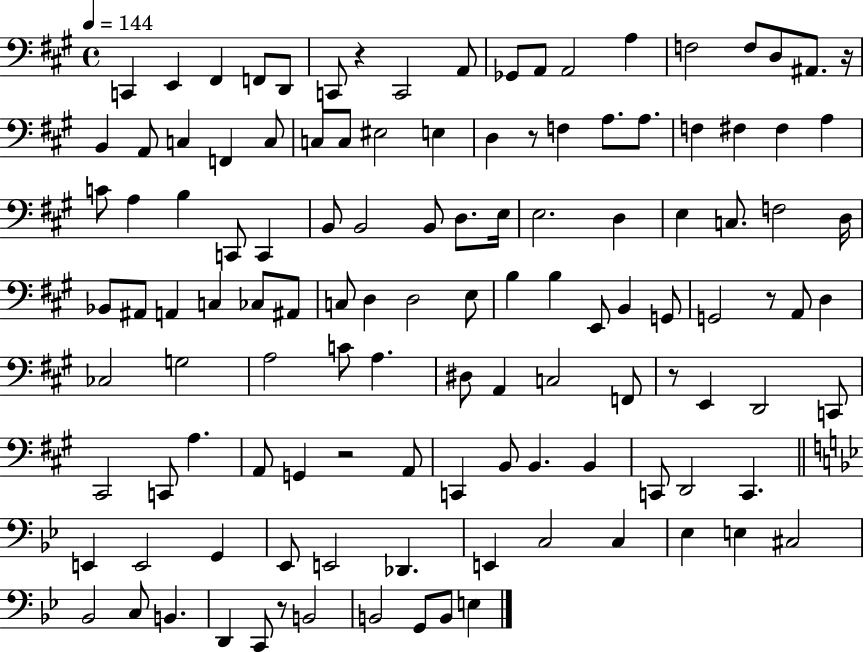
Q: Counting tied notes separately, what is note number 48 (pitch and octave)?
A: F3